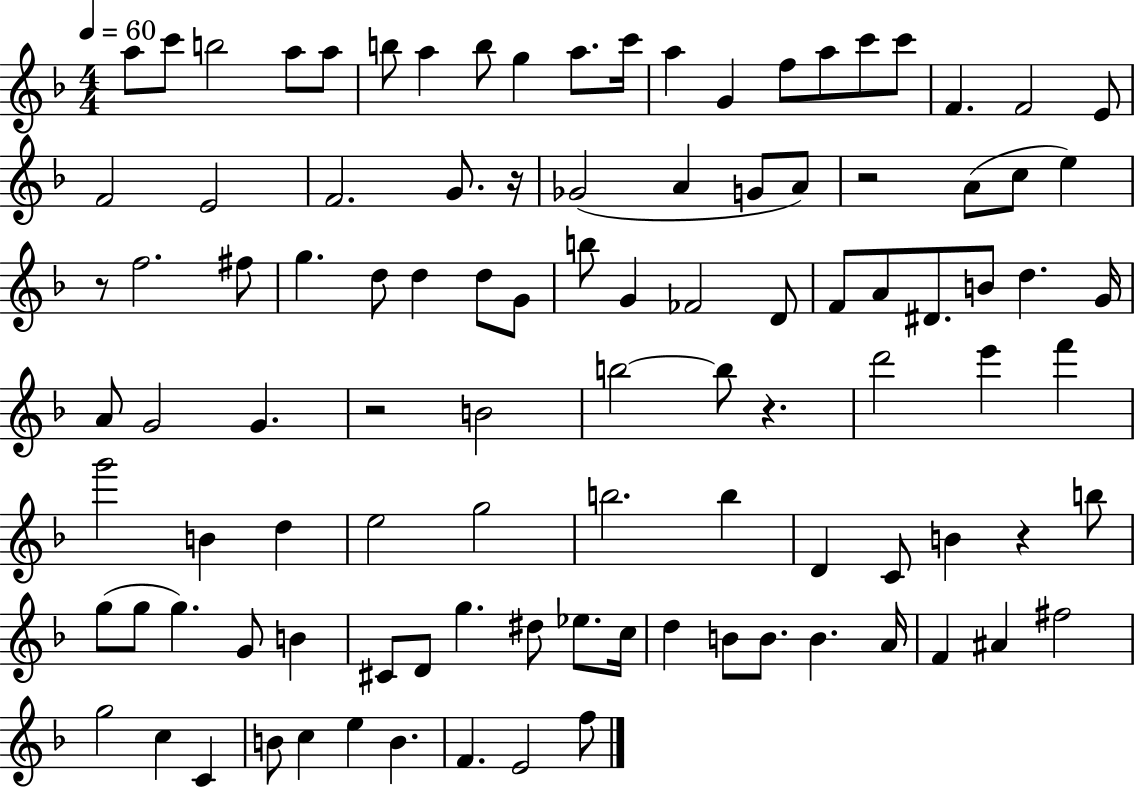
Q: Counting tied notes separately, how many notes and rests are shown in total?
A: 103